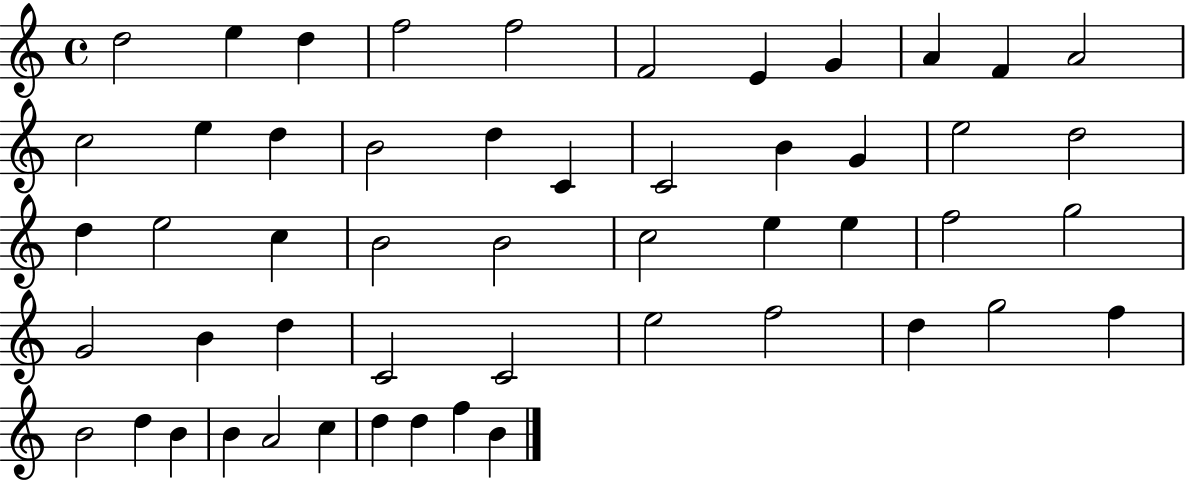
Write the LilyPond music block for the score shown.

{
  \clef treble
  \time 4/4
  \defaultTimeSignature
  \key c \major
  d''2 e''4 d''4 | f''2 f''2 | f'2 e'4 g'4 | a'4 f'4 a'2 | \break c''2 e''4 d''4 | b'2 d''4 c'4 | c'2 b'4 g'4 | e''2 d''2 | \break d''4 e''2 c''4 | b'2 b'2 | c''2 e''4 e''4 | f''2 g''2 | \break g'2 b'4 d''4 | c'2 c'2 | e''2 f''2 | d''4 g''2 f''4 | \break b'2 d''4 b'4 | b'4 a'2 c''4 | d''4 d''4 f''4 b'4 | \bar "|."
}